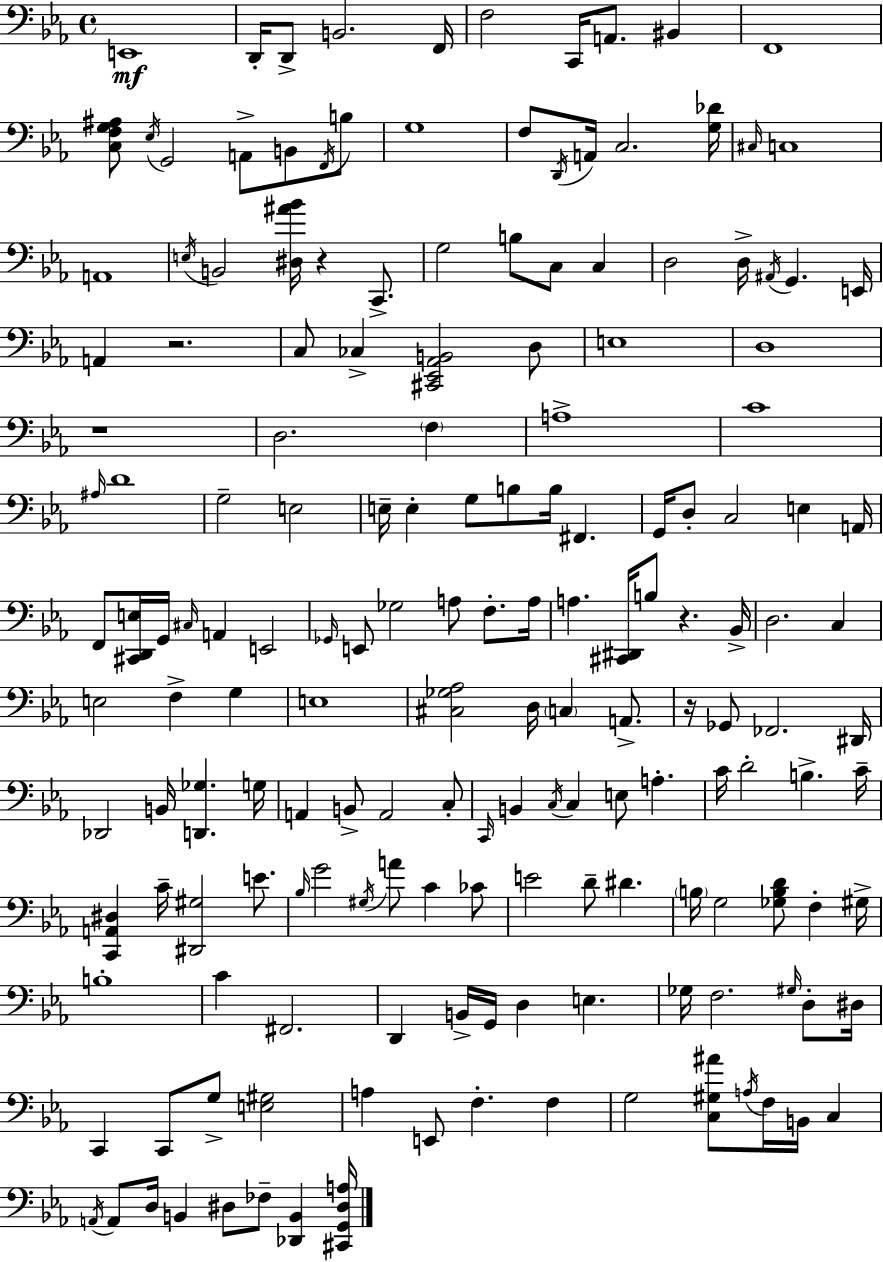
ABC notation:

X:1
T:
M:C
L:1/8
K:Eb clef=bass
!mf!=E,,8 | .D,,/2 !accent!D,, =B,,6 F,,/2 | F,4 C,,/2 =A,,3/2 ^B,,2 | F,,8 |
[C,F,G,^A,] {/E,/2} G,,4 !accent!=A,, =B,, {/F,,/2} =B, | G,8 | F, {/D,,/2} =A,,/2 C,6 [G,_D]/2 | {^C,/2} =C,8 |
=A,,8 | {/=E,/2} =B,,4 [^D,^A_B]/2 z2 !accent!C,,3/2 | G,4 =B, C, C,2 | D,4 !accent!D,/2 {/^A,,/2} G,,3 =E,,/2 |
=A,,2 z6 | C, !accent!_C,2 [^C,,E,,A,,=B,,]4 D, | =E,8 | D,8 |
z8 | D,6 F,2 | !accent!=A,8 | C8 |
{^A,/2} D8 | !tenuto!G,4 =E,4 | !tenuto!=E,/2 .=E,2 G, =B, =B,/2 ^F,,3 | G,,/2 .D, C,4 =E,2 =A,,/2 |
F,, [^C,,D,,=E,]/2 G,,/2 {^C,/2} =A,,2 =E,,4 | {_G,,/2} =E,, _G,4 =A, .F,3/2 =A,/2 | =A,3 [^C,,^D,,]/2 =B, z3 !accent!_B,,/2 | D,6 C,2 |
=E,4 !accent!F,2 G,2 | =E,8 | [^C,_G,A,]4 D,/2 =C,2 !accent!=A,,3/2 | z/2 _G,, _F,,6 ^D,,/2 |
_D,,4 =B,,/2 [=D,,_G,]3 =G,/2 | =A,,2 !accent!=B,, =A,,4 .C, | {C,,/2} =B,,2 {/C,/2} C,2 =E, .=A,3 | C/2 .D4 !accent!=B,3 !tenuto!C/2 |
[C,,=A,,^D,]2 !tenuto!C/2 [^D,,^G,]4 =E3/2 | {B,/2} G4 {/^G,/2} =A C2 _C | =E4 !tenuto!D ^D3 | =B,/2 G,4 [_G,=B,D] .F,2 !accent!^G,/2 |
.=B,8 | C2 ^F,,6 | D,,2 !accent!=B,,/2 G,,/2 D,2 =E,3 | _G,/2 F,6 {^G,/2} .D, ^D,/2 |
C,,2 C,, !accent!G, [=E,^G,]4 | =A,2 =E,, .F,3 F,2 | G,4 [C,^G,^A] {/=A,/2} F,/2 =B,,/2 C,2 | {/=A,,/2} =A,, D,/2 =B,,2 ^D, !tenuto!_F, [_D,,=B,,]2 [^C,,G,,^D,=A,]/2 |]